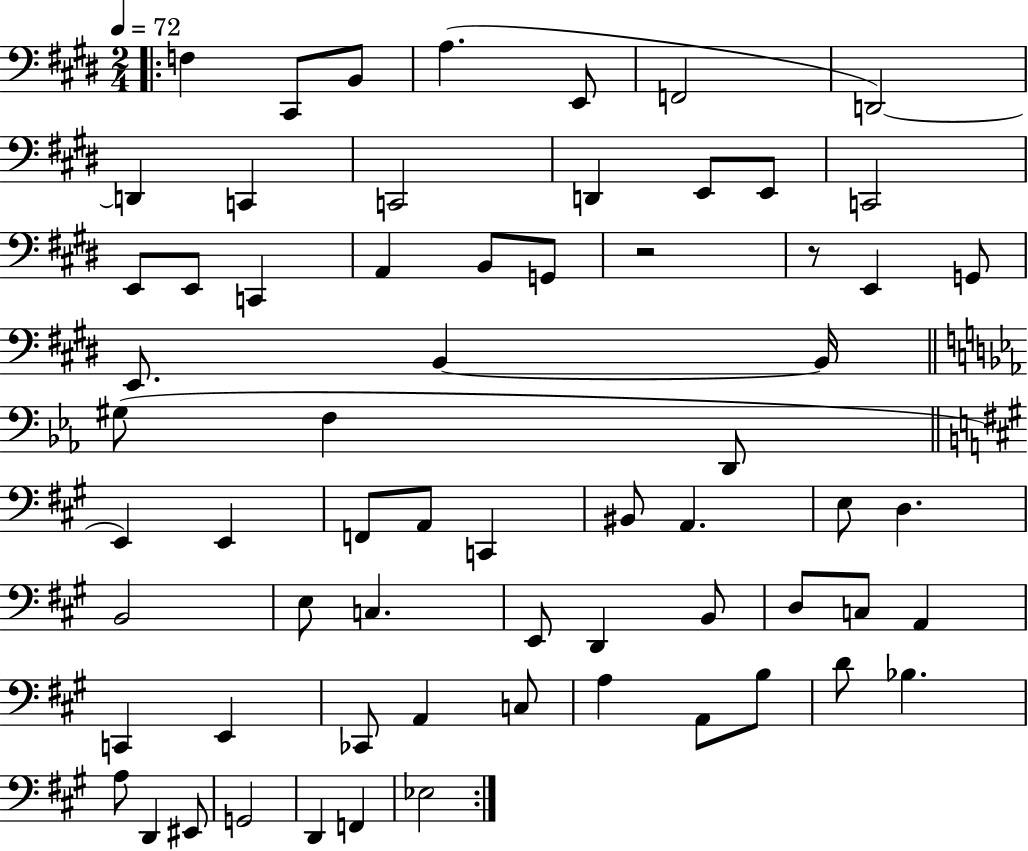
X:1
T:
M:2/4
L:1/8
Q:1/4=72
K:E clef=bass
|: =F,2 C,, B,, | (A,3 E,, | =F,,4 | =D,,4-) |
=D,,2 =C,,2 | =C,,4 | =D,,2 E,, E,, | =C,,4 |
E,, E,, =C,,2 | A,,2 B,, =G,, | z4 | z E,,2 =G,, |
E,,3/2 B,,2- B,,/2 ||
K:Eb clef=bass
(^G, F,2 D,, ||
K:A clef=bass
E,,2) E,,2 | =F,, A,, =C,,2 | ^B,, A,,3 | E, D,3 |
B,,4 | E, =C,3 | E,, D,,2 B,, | D, =C, A,,2 |
=C,,2 E,,2 | _C,, A,,2 =C, | A,2 A,, B, | D _B,3 |
A, D,,2 ^E,, | =G,,4 | D,,2 =F,,2 | _E,4 :|